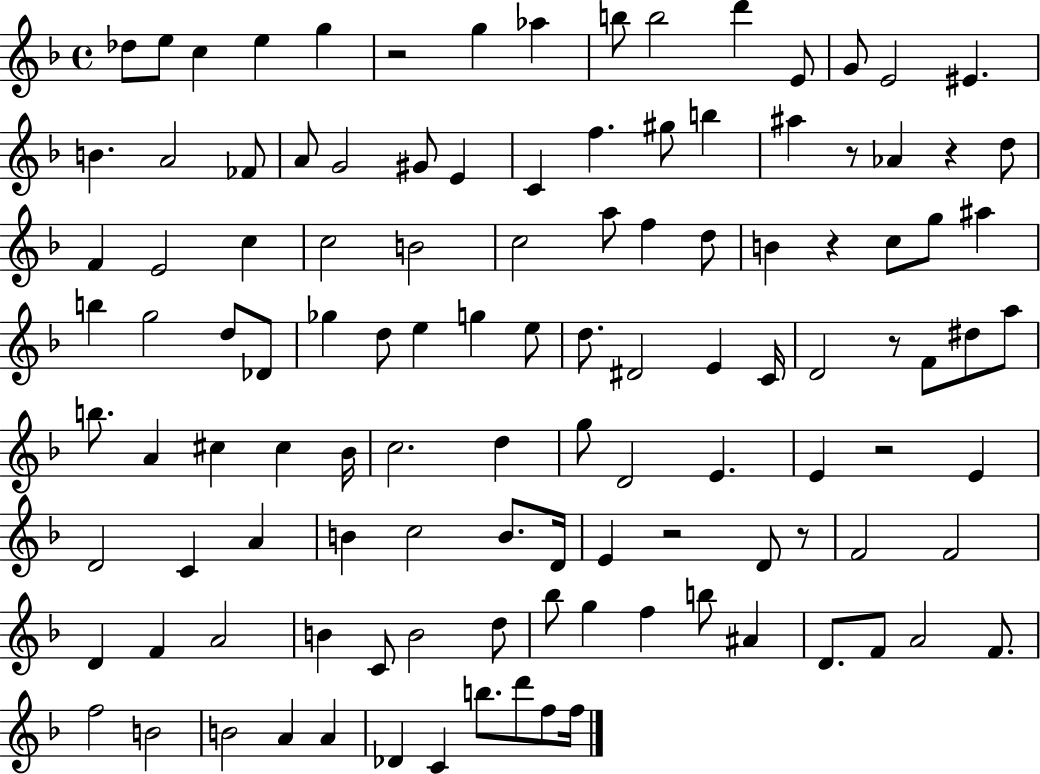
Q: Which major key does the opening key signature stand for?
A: F major